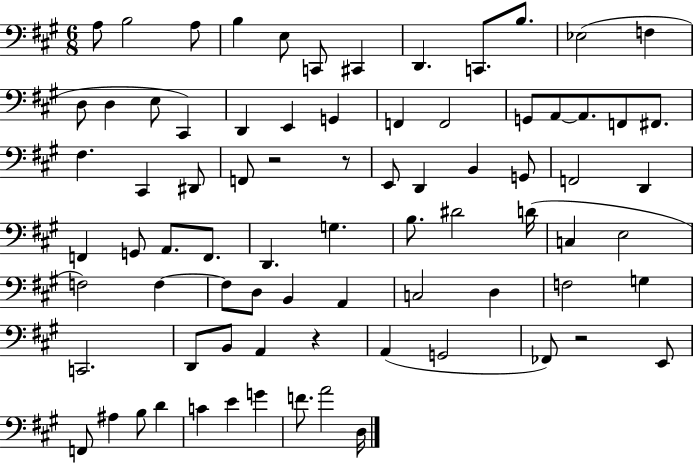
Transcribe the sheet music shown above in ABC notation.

X:1
T:
M:6/8
L:1/8
K:A clef=bass
A, B,4 A, | B,2 E, =C,, ^C,,2 | D,,3 =C,,3/2 B,3/2 | (_E,4 =F,2 |
D, D,2 E, C,,2) | D,,2 E,,2 =G,,2 | =F,,2 =F,,4 | =G,, A,,- A,,3/2 =F,, ^F,,3/2 |
F,3 C,,2 ^D,, | =F,, z4 z | E,, D,,2 B,,2 =G,, | =F,,4 D,,2 |
=F,,2 =G,, A,,3/2 =F,,3/2 | D,,3 =G,3 | B,3/2 ^D4 (=D/2 | =C,2 E,4 |
=F,4) =F,2- | =F, D, B,,2 A,,2 | =C,4 D,2 | =F,4 =G,2 |
=C,,6 | D,, B,, A,,2 z2 | (A,,2 =G,,4 | _F,,) z4 E,, |
=F,, ^A,2 B, D2 | =C2 E2 =G2 | =F3/2 A4 D,/2 |]